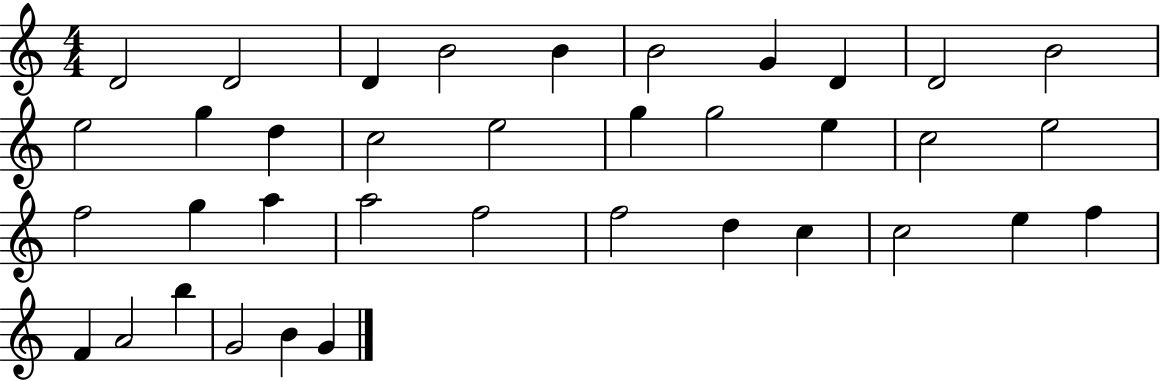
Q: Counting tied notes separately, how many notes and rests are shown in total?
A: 37